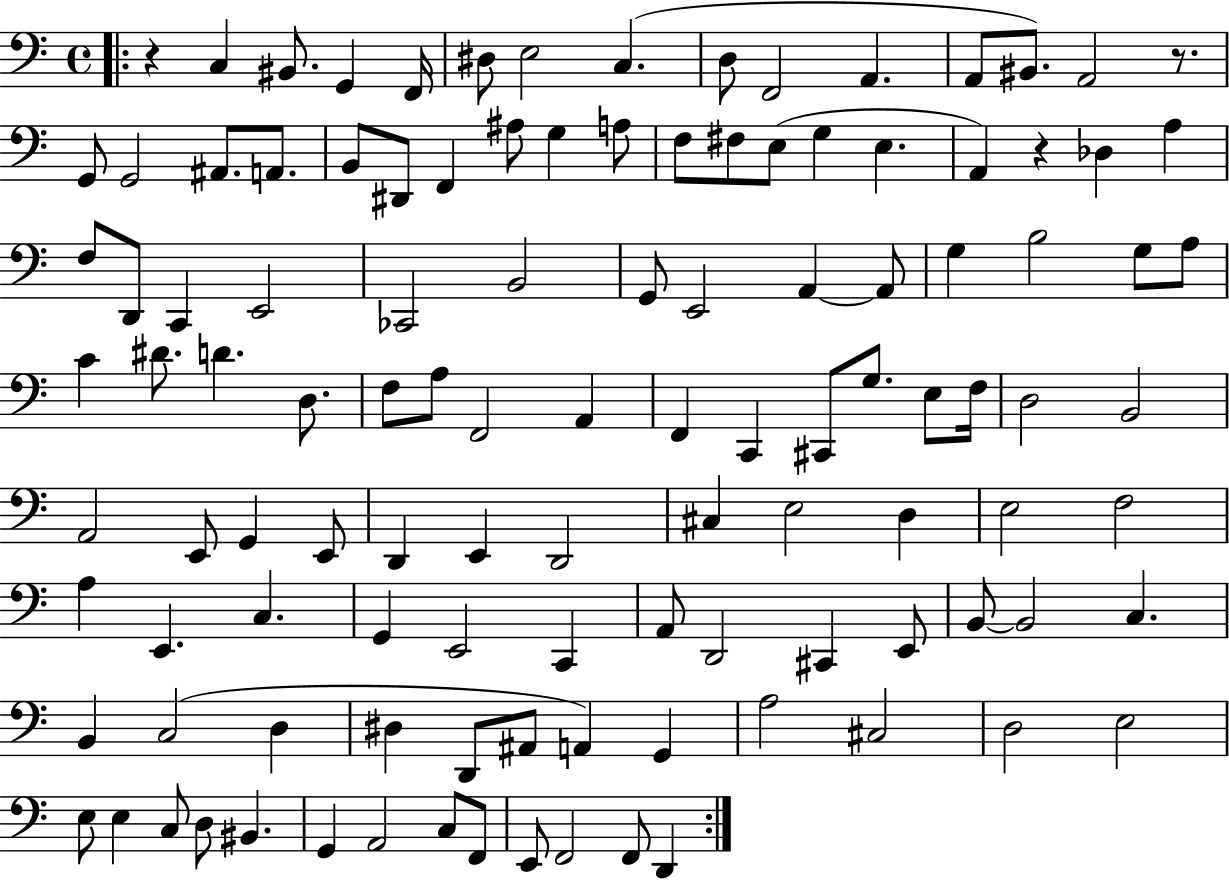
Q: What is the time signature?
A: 4/4